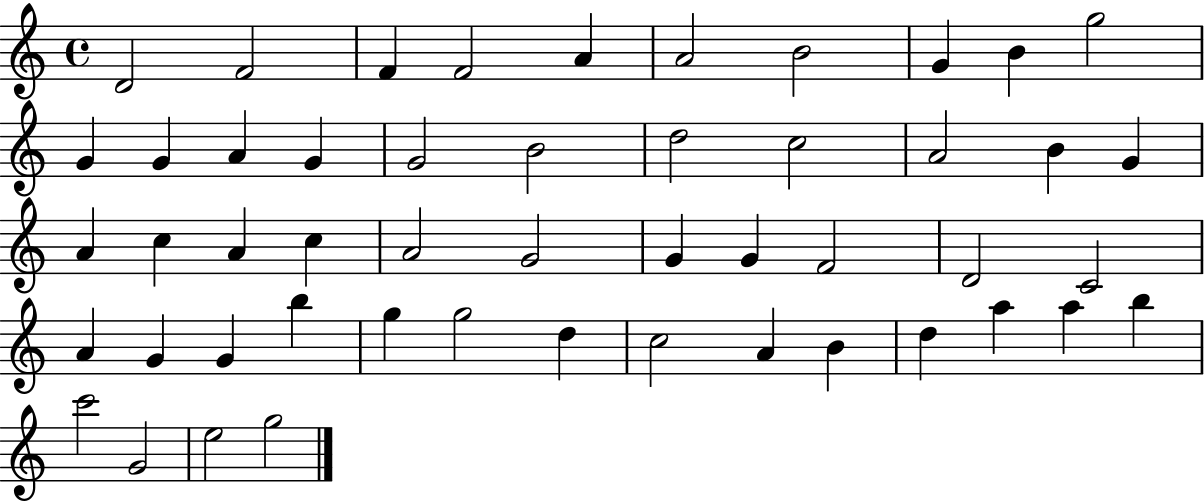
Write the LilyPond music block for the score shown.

{
  \clef treble
  \time 4/4
  \defaultTimeSignature
  \key c \major
  d'2 f'2 | f'4 f'2 a'4 | a'2 b'2 | g'4 b'4 g''2 | \break g'4 g'4 a'4 g'4 | g'2 b'2 | d''2 c''2 | a'2 b'4 g'4 | \break a'4 c''4 a'4 c''4 | a'2 g'2 | g'4 g'4 f'2 | d'2 c'2 | \break a'4 g'4 g'4 b''4 | g''4 g''2 d''4 | c''2 a'4 b'4 | d''4 a''4 a''4 b''4 | \break c'''2 g'2 | e''2 g''2 | \bar "|."
}